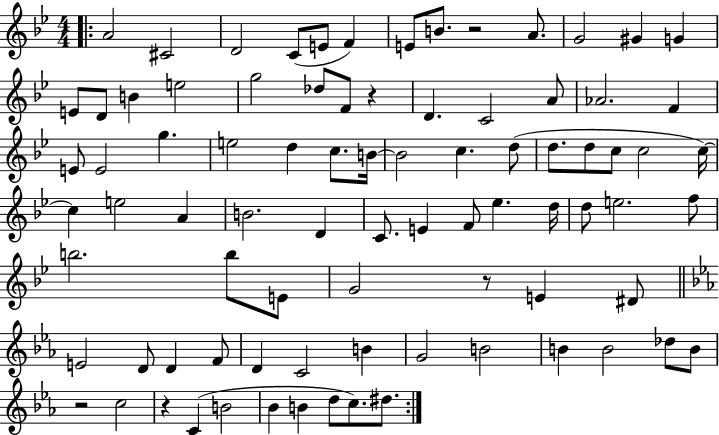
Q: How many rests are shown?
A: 5